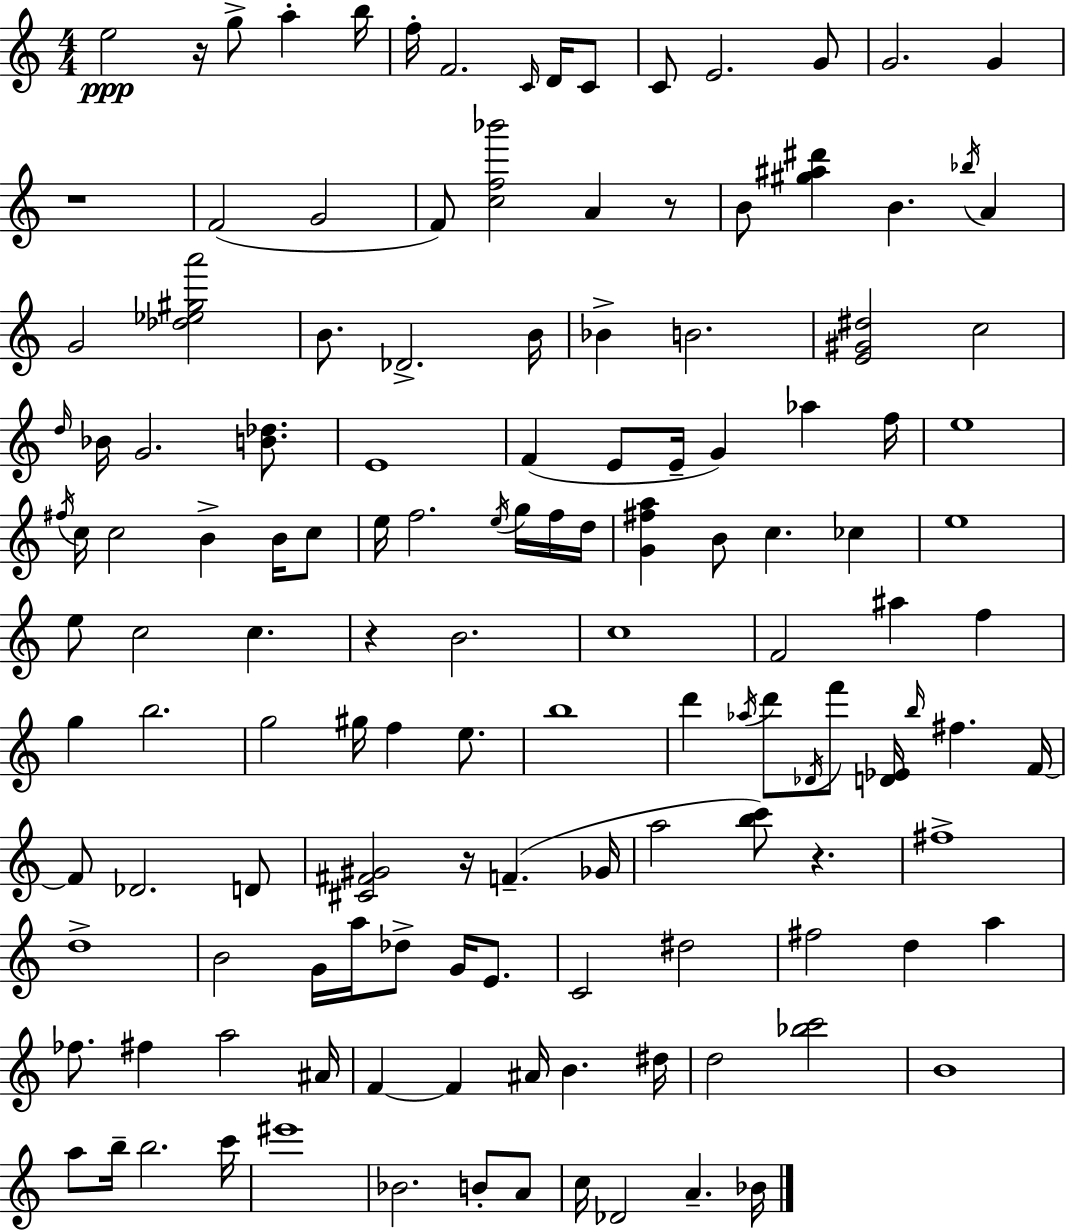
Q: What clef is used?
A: treble